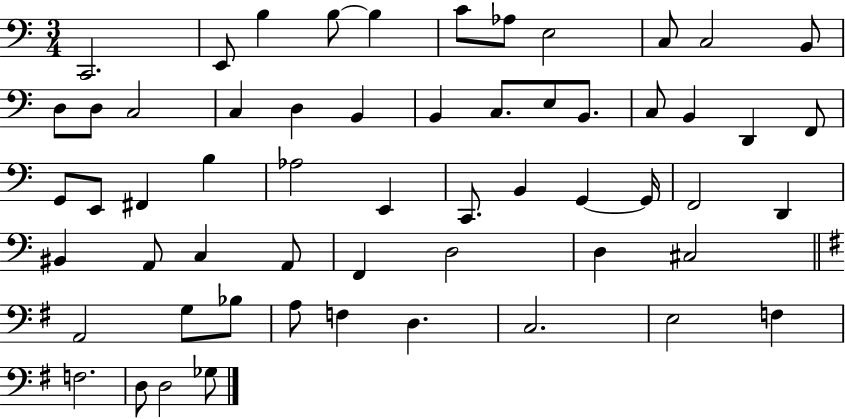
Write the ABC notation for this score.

X:1
T:
M:3/4
L:1/8
K:C clef=bass
C,,6 | E,, B,2 B,- B,2 | C _A, E,4 | C, C,4 B,, |
D, D, C,4 | C,2 D,2 B,,2 | B,,2 C,3/2 E, B,,3/2 | C, B,,2 D,,2 F,, |
G,, E,, ^F,,2 B,2 | _A,4 E,,2 | C,,3/2 B,,2 G,,2- G,,/2 | F,,4 D,,2 |
^B,,2 A,, C,2 A,, | F,,2 D,4 | D,2 ^C,4 ||
K:G clef=bass
A,,4 G, _B, | A, =F,2 D,3 | C,6 | E,4 =F,2 |
=F,6 | D, D,4 _G, |]